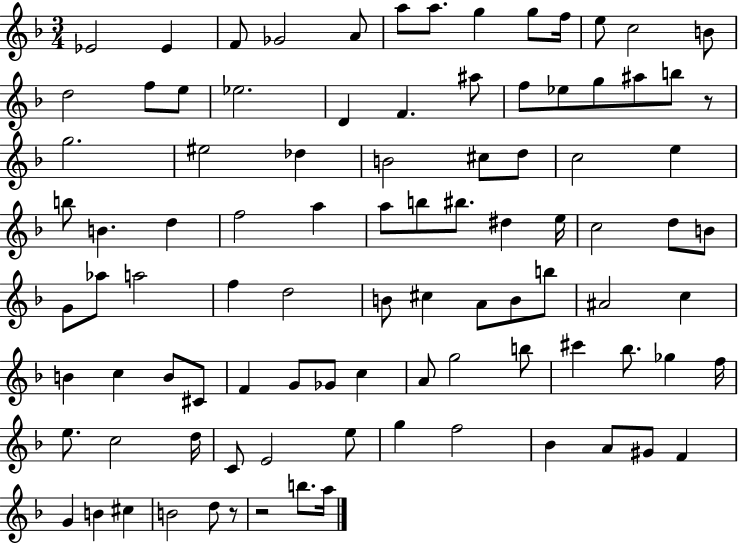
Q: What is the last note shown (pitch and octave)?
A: A5